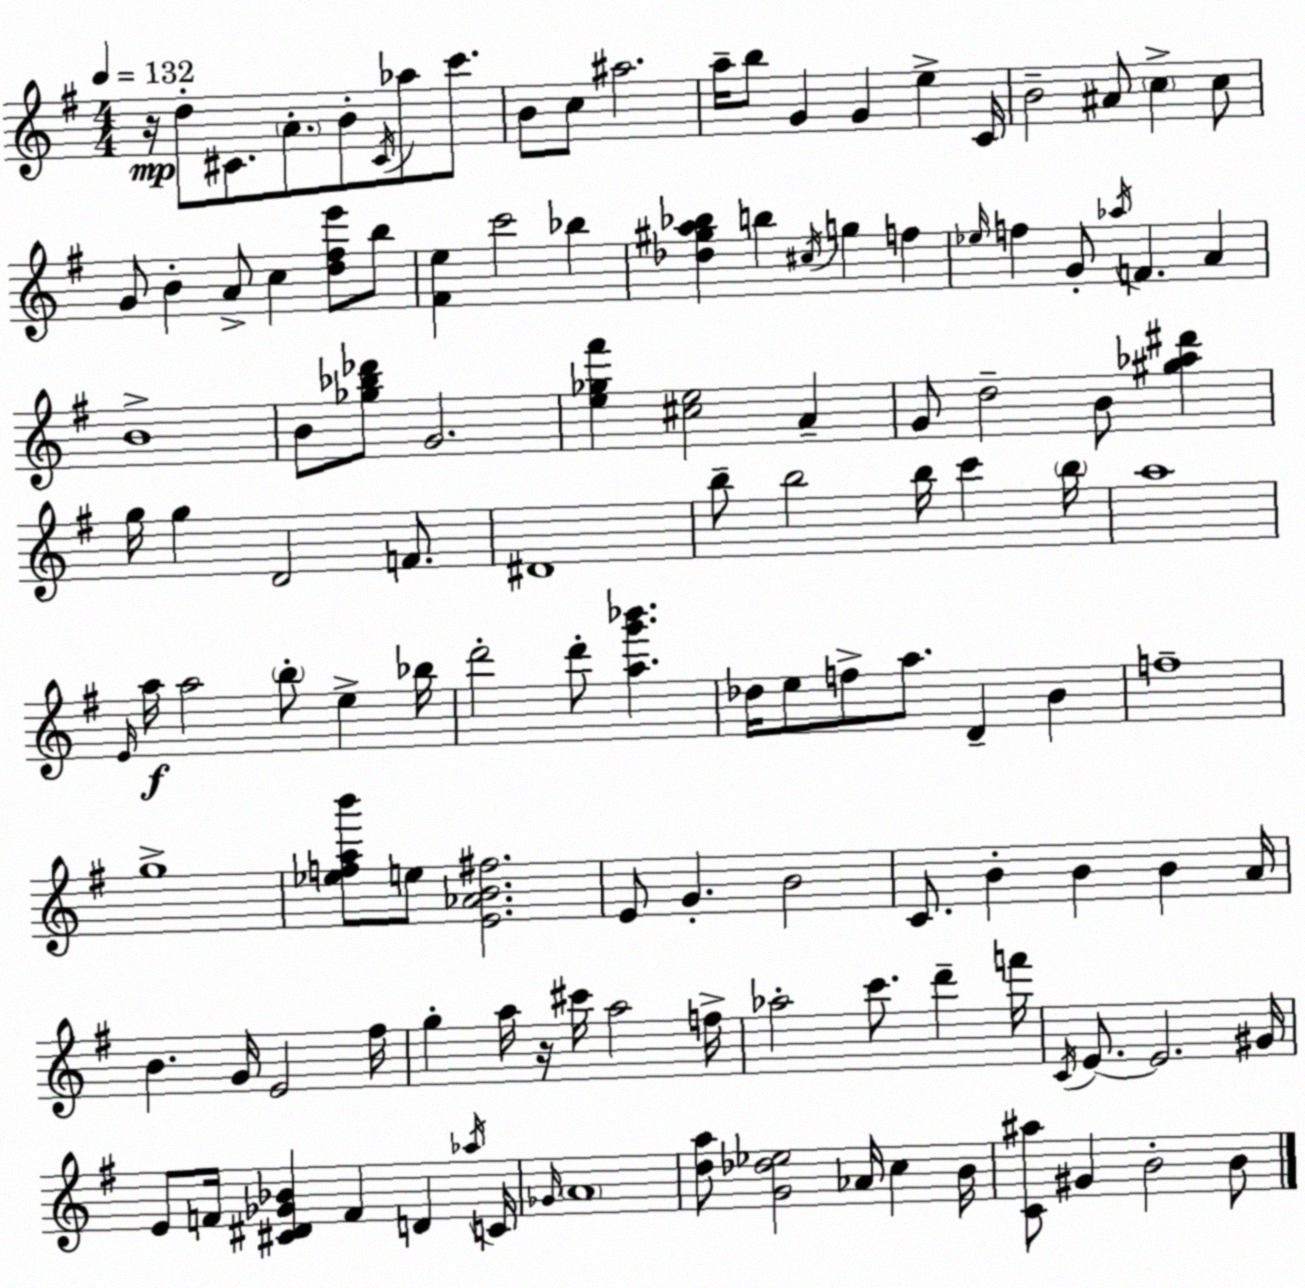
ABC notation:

X:1
T:
M:4/4
L:1/8
Q:1/4=132
K:G
!mp!z/2 .d ^C3/2 .A3/2 .B {/^C/2} _a =c'3/2 | B c ^a6 | !tenuto!a/2 b G2 G2 !accent!e2 C/2 | !tenuto!B4 ^A !accent!c2 c |
G .B2 !accent!A c2 [dfe'] b | [Fe]2 c'4 _b2 | [_d^ga_b]2 =b2 {/^c/2} =g2 =f2 | {_e/2} =f2 .G {/_a/2} =F3 =A2 |
!accent!B8 | B [_g_b_d'] =G6 | [e_gf']2 [^ce]4 !tenuto!A2 | G !tenuto!d4 B [^g_a^d']2 |
g/2 g2 D4 =F3/2 | ^D8 | !tenuto!b b4 b/2 c'2 b/2 | a8 |
{E/2} !f!a/2 a4 .b !accent!e2 _b/2 | .d'4 .d' [ag'_b']3 | _d/2 e !accent!=f a3/2 !tenuto!=D2 B2 | !tenuto!=f8 |
!accent!g8 | [_e=fab'] =e [=E_AB^f]6 | E .G3 B4 | C3/2 .B2 B2 B2 A/2 |
B3 G/2 E4 f/2 | .g2 a/2 z/2 ^c'/2 a4 !accent!=f/2 | ._a4 c'3/2 !tenuto!d'2 =f'/2 | {/C/2} E3/2- E6 ^G/2 |
E =F/2 [^C^D_G_B]2 =F2 =D2 {/_a/2} =C/2 | {_G/2} A8 | [da] [G_d_e]4 _A/2 c2 B/2 | [C^a] ^G2 .B4 B |]